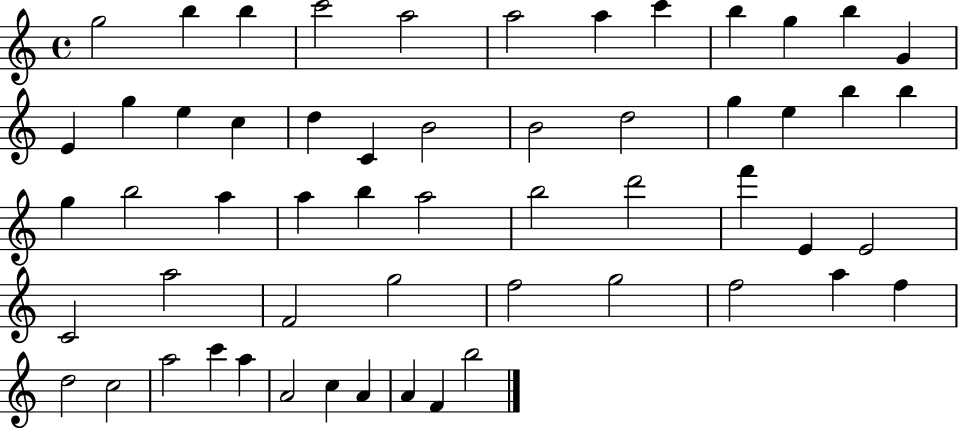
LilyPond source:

{
  \clef treble
  \time 4/4
  \defaultTimeSignature
  \key c \major
  g''2 b''4 b''4 | c'''2 a''2 | a''2 a''4 c'''4 | b''4 g''4 b''4 g'4 | \break e'4 g''4 e''4 c''4 | d''4 c'4 b'2 | b'2 d''2 | g''4 e''4 b''4 b''4 | \break g''4 b''2 a''4 | a''4 b''4 a''2 | b''2 d'''2 | f'''4 e'4 e'2 | \break c'2 a''2 | f'2 g''2 | f''2 g''2 | f''2 a''4 f''4 | \break d''2 c''2 | a''2 c'''4 a''4 | a'2 c''4 a'4 | a'4 f'4 b''2 | \break \bar "|."
}